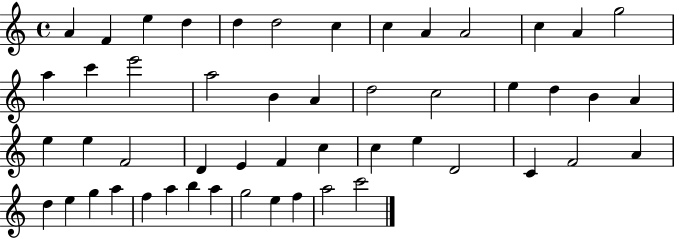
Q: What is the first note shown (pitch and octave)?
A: A4